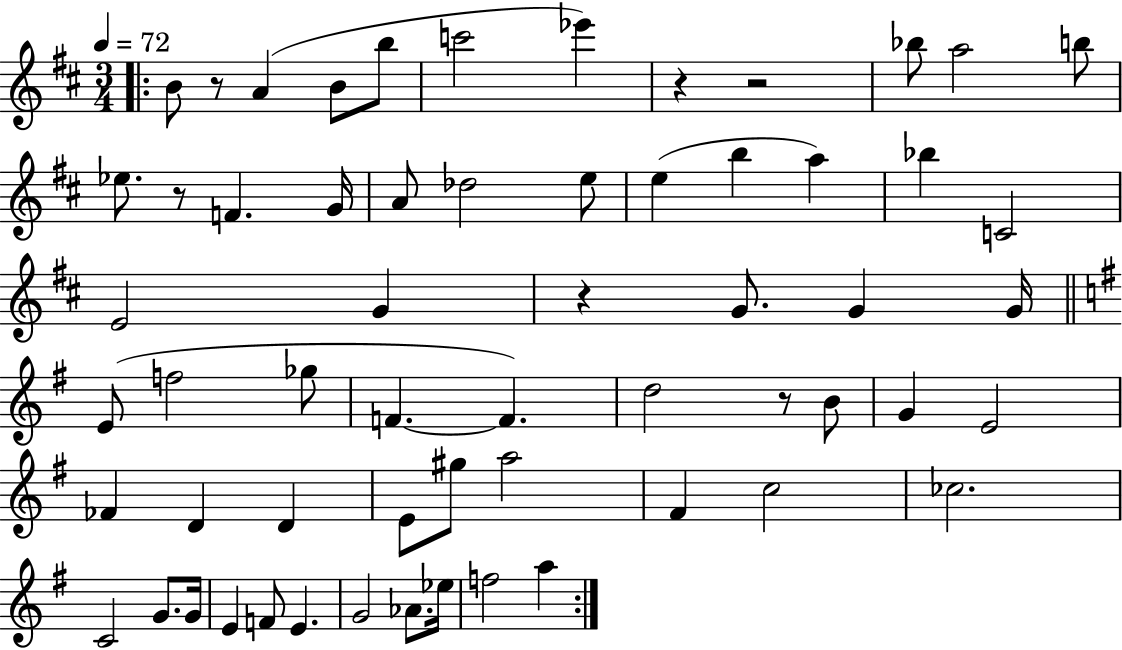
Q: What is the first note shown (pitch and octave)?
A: B4